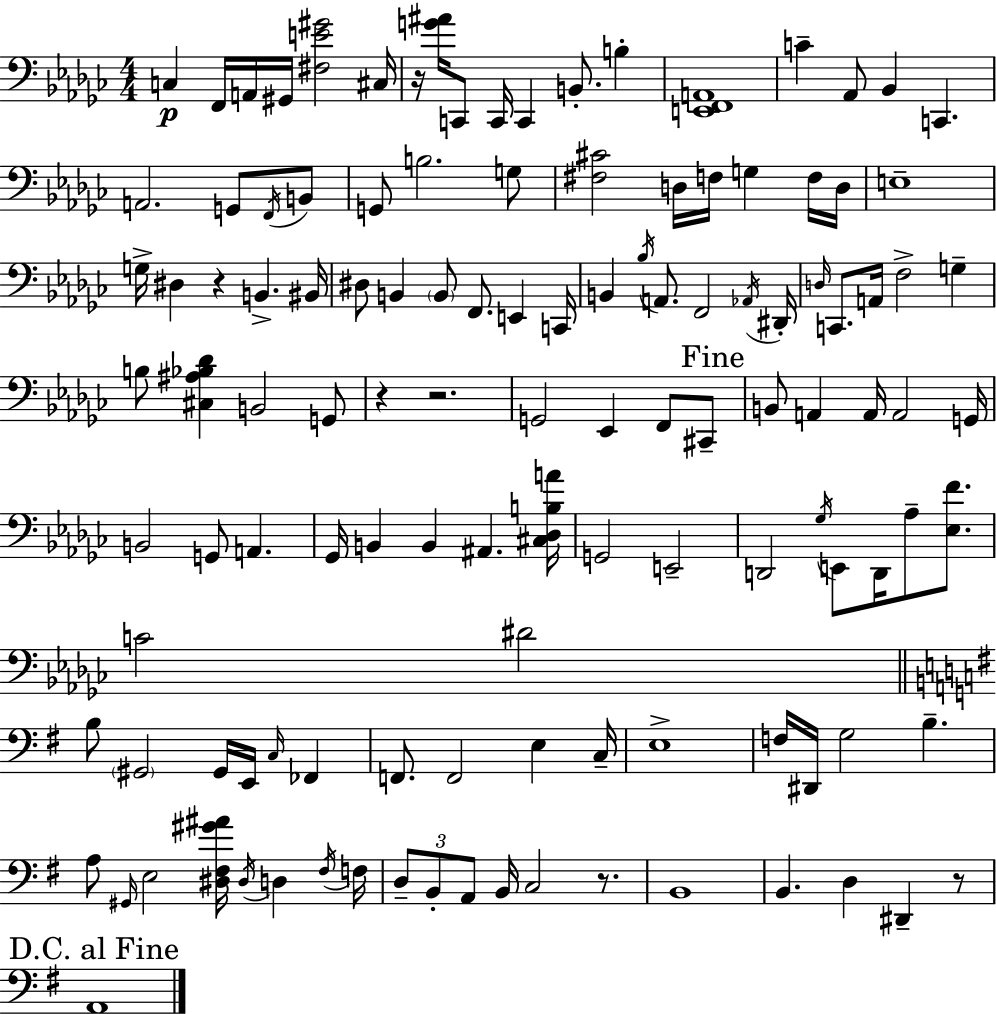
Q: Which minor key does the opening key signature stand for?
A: Eb minor